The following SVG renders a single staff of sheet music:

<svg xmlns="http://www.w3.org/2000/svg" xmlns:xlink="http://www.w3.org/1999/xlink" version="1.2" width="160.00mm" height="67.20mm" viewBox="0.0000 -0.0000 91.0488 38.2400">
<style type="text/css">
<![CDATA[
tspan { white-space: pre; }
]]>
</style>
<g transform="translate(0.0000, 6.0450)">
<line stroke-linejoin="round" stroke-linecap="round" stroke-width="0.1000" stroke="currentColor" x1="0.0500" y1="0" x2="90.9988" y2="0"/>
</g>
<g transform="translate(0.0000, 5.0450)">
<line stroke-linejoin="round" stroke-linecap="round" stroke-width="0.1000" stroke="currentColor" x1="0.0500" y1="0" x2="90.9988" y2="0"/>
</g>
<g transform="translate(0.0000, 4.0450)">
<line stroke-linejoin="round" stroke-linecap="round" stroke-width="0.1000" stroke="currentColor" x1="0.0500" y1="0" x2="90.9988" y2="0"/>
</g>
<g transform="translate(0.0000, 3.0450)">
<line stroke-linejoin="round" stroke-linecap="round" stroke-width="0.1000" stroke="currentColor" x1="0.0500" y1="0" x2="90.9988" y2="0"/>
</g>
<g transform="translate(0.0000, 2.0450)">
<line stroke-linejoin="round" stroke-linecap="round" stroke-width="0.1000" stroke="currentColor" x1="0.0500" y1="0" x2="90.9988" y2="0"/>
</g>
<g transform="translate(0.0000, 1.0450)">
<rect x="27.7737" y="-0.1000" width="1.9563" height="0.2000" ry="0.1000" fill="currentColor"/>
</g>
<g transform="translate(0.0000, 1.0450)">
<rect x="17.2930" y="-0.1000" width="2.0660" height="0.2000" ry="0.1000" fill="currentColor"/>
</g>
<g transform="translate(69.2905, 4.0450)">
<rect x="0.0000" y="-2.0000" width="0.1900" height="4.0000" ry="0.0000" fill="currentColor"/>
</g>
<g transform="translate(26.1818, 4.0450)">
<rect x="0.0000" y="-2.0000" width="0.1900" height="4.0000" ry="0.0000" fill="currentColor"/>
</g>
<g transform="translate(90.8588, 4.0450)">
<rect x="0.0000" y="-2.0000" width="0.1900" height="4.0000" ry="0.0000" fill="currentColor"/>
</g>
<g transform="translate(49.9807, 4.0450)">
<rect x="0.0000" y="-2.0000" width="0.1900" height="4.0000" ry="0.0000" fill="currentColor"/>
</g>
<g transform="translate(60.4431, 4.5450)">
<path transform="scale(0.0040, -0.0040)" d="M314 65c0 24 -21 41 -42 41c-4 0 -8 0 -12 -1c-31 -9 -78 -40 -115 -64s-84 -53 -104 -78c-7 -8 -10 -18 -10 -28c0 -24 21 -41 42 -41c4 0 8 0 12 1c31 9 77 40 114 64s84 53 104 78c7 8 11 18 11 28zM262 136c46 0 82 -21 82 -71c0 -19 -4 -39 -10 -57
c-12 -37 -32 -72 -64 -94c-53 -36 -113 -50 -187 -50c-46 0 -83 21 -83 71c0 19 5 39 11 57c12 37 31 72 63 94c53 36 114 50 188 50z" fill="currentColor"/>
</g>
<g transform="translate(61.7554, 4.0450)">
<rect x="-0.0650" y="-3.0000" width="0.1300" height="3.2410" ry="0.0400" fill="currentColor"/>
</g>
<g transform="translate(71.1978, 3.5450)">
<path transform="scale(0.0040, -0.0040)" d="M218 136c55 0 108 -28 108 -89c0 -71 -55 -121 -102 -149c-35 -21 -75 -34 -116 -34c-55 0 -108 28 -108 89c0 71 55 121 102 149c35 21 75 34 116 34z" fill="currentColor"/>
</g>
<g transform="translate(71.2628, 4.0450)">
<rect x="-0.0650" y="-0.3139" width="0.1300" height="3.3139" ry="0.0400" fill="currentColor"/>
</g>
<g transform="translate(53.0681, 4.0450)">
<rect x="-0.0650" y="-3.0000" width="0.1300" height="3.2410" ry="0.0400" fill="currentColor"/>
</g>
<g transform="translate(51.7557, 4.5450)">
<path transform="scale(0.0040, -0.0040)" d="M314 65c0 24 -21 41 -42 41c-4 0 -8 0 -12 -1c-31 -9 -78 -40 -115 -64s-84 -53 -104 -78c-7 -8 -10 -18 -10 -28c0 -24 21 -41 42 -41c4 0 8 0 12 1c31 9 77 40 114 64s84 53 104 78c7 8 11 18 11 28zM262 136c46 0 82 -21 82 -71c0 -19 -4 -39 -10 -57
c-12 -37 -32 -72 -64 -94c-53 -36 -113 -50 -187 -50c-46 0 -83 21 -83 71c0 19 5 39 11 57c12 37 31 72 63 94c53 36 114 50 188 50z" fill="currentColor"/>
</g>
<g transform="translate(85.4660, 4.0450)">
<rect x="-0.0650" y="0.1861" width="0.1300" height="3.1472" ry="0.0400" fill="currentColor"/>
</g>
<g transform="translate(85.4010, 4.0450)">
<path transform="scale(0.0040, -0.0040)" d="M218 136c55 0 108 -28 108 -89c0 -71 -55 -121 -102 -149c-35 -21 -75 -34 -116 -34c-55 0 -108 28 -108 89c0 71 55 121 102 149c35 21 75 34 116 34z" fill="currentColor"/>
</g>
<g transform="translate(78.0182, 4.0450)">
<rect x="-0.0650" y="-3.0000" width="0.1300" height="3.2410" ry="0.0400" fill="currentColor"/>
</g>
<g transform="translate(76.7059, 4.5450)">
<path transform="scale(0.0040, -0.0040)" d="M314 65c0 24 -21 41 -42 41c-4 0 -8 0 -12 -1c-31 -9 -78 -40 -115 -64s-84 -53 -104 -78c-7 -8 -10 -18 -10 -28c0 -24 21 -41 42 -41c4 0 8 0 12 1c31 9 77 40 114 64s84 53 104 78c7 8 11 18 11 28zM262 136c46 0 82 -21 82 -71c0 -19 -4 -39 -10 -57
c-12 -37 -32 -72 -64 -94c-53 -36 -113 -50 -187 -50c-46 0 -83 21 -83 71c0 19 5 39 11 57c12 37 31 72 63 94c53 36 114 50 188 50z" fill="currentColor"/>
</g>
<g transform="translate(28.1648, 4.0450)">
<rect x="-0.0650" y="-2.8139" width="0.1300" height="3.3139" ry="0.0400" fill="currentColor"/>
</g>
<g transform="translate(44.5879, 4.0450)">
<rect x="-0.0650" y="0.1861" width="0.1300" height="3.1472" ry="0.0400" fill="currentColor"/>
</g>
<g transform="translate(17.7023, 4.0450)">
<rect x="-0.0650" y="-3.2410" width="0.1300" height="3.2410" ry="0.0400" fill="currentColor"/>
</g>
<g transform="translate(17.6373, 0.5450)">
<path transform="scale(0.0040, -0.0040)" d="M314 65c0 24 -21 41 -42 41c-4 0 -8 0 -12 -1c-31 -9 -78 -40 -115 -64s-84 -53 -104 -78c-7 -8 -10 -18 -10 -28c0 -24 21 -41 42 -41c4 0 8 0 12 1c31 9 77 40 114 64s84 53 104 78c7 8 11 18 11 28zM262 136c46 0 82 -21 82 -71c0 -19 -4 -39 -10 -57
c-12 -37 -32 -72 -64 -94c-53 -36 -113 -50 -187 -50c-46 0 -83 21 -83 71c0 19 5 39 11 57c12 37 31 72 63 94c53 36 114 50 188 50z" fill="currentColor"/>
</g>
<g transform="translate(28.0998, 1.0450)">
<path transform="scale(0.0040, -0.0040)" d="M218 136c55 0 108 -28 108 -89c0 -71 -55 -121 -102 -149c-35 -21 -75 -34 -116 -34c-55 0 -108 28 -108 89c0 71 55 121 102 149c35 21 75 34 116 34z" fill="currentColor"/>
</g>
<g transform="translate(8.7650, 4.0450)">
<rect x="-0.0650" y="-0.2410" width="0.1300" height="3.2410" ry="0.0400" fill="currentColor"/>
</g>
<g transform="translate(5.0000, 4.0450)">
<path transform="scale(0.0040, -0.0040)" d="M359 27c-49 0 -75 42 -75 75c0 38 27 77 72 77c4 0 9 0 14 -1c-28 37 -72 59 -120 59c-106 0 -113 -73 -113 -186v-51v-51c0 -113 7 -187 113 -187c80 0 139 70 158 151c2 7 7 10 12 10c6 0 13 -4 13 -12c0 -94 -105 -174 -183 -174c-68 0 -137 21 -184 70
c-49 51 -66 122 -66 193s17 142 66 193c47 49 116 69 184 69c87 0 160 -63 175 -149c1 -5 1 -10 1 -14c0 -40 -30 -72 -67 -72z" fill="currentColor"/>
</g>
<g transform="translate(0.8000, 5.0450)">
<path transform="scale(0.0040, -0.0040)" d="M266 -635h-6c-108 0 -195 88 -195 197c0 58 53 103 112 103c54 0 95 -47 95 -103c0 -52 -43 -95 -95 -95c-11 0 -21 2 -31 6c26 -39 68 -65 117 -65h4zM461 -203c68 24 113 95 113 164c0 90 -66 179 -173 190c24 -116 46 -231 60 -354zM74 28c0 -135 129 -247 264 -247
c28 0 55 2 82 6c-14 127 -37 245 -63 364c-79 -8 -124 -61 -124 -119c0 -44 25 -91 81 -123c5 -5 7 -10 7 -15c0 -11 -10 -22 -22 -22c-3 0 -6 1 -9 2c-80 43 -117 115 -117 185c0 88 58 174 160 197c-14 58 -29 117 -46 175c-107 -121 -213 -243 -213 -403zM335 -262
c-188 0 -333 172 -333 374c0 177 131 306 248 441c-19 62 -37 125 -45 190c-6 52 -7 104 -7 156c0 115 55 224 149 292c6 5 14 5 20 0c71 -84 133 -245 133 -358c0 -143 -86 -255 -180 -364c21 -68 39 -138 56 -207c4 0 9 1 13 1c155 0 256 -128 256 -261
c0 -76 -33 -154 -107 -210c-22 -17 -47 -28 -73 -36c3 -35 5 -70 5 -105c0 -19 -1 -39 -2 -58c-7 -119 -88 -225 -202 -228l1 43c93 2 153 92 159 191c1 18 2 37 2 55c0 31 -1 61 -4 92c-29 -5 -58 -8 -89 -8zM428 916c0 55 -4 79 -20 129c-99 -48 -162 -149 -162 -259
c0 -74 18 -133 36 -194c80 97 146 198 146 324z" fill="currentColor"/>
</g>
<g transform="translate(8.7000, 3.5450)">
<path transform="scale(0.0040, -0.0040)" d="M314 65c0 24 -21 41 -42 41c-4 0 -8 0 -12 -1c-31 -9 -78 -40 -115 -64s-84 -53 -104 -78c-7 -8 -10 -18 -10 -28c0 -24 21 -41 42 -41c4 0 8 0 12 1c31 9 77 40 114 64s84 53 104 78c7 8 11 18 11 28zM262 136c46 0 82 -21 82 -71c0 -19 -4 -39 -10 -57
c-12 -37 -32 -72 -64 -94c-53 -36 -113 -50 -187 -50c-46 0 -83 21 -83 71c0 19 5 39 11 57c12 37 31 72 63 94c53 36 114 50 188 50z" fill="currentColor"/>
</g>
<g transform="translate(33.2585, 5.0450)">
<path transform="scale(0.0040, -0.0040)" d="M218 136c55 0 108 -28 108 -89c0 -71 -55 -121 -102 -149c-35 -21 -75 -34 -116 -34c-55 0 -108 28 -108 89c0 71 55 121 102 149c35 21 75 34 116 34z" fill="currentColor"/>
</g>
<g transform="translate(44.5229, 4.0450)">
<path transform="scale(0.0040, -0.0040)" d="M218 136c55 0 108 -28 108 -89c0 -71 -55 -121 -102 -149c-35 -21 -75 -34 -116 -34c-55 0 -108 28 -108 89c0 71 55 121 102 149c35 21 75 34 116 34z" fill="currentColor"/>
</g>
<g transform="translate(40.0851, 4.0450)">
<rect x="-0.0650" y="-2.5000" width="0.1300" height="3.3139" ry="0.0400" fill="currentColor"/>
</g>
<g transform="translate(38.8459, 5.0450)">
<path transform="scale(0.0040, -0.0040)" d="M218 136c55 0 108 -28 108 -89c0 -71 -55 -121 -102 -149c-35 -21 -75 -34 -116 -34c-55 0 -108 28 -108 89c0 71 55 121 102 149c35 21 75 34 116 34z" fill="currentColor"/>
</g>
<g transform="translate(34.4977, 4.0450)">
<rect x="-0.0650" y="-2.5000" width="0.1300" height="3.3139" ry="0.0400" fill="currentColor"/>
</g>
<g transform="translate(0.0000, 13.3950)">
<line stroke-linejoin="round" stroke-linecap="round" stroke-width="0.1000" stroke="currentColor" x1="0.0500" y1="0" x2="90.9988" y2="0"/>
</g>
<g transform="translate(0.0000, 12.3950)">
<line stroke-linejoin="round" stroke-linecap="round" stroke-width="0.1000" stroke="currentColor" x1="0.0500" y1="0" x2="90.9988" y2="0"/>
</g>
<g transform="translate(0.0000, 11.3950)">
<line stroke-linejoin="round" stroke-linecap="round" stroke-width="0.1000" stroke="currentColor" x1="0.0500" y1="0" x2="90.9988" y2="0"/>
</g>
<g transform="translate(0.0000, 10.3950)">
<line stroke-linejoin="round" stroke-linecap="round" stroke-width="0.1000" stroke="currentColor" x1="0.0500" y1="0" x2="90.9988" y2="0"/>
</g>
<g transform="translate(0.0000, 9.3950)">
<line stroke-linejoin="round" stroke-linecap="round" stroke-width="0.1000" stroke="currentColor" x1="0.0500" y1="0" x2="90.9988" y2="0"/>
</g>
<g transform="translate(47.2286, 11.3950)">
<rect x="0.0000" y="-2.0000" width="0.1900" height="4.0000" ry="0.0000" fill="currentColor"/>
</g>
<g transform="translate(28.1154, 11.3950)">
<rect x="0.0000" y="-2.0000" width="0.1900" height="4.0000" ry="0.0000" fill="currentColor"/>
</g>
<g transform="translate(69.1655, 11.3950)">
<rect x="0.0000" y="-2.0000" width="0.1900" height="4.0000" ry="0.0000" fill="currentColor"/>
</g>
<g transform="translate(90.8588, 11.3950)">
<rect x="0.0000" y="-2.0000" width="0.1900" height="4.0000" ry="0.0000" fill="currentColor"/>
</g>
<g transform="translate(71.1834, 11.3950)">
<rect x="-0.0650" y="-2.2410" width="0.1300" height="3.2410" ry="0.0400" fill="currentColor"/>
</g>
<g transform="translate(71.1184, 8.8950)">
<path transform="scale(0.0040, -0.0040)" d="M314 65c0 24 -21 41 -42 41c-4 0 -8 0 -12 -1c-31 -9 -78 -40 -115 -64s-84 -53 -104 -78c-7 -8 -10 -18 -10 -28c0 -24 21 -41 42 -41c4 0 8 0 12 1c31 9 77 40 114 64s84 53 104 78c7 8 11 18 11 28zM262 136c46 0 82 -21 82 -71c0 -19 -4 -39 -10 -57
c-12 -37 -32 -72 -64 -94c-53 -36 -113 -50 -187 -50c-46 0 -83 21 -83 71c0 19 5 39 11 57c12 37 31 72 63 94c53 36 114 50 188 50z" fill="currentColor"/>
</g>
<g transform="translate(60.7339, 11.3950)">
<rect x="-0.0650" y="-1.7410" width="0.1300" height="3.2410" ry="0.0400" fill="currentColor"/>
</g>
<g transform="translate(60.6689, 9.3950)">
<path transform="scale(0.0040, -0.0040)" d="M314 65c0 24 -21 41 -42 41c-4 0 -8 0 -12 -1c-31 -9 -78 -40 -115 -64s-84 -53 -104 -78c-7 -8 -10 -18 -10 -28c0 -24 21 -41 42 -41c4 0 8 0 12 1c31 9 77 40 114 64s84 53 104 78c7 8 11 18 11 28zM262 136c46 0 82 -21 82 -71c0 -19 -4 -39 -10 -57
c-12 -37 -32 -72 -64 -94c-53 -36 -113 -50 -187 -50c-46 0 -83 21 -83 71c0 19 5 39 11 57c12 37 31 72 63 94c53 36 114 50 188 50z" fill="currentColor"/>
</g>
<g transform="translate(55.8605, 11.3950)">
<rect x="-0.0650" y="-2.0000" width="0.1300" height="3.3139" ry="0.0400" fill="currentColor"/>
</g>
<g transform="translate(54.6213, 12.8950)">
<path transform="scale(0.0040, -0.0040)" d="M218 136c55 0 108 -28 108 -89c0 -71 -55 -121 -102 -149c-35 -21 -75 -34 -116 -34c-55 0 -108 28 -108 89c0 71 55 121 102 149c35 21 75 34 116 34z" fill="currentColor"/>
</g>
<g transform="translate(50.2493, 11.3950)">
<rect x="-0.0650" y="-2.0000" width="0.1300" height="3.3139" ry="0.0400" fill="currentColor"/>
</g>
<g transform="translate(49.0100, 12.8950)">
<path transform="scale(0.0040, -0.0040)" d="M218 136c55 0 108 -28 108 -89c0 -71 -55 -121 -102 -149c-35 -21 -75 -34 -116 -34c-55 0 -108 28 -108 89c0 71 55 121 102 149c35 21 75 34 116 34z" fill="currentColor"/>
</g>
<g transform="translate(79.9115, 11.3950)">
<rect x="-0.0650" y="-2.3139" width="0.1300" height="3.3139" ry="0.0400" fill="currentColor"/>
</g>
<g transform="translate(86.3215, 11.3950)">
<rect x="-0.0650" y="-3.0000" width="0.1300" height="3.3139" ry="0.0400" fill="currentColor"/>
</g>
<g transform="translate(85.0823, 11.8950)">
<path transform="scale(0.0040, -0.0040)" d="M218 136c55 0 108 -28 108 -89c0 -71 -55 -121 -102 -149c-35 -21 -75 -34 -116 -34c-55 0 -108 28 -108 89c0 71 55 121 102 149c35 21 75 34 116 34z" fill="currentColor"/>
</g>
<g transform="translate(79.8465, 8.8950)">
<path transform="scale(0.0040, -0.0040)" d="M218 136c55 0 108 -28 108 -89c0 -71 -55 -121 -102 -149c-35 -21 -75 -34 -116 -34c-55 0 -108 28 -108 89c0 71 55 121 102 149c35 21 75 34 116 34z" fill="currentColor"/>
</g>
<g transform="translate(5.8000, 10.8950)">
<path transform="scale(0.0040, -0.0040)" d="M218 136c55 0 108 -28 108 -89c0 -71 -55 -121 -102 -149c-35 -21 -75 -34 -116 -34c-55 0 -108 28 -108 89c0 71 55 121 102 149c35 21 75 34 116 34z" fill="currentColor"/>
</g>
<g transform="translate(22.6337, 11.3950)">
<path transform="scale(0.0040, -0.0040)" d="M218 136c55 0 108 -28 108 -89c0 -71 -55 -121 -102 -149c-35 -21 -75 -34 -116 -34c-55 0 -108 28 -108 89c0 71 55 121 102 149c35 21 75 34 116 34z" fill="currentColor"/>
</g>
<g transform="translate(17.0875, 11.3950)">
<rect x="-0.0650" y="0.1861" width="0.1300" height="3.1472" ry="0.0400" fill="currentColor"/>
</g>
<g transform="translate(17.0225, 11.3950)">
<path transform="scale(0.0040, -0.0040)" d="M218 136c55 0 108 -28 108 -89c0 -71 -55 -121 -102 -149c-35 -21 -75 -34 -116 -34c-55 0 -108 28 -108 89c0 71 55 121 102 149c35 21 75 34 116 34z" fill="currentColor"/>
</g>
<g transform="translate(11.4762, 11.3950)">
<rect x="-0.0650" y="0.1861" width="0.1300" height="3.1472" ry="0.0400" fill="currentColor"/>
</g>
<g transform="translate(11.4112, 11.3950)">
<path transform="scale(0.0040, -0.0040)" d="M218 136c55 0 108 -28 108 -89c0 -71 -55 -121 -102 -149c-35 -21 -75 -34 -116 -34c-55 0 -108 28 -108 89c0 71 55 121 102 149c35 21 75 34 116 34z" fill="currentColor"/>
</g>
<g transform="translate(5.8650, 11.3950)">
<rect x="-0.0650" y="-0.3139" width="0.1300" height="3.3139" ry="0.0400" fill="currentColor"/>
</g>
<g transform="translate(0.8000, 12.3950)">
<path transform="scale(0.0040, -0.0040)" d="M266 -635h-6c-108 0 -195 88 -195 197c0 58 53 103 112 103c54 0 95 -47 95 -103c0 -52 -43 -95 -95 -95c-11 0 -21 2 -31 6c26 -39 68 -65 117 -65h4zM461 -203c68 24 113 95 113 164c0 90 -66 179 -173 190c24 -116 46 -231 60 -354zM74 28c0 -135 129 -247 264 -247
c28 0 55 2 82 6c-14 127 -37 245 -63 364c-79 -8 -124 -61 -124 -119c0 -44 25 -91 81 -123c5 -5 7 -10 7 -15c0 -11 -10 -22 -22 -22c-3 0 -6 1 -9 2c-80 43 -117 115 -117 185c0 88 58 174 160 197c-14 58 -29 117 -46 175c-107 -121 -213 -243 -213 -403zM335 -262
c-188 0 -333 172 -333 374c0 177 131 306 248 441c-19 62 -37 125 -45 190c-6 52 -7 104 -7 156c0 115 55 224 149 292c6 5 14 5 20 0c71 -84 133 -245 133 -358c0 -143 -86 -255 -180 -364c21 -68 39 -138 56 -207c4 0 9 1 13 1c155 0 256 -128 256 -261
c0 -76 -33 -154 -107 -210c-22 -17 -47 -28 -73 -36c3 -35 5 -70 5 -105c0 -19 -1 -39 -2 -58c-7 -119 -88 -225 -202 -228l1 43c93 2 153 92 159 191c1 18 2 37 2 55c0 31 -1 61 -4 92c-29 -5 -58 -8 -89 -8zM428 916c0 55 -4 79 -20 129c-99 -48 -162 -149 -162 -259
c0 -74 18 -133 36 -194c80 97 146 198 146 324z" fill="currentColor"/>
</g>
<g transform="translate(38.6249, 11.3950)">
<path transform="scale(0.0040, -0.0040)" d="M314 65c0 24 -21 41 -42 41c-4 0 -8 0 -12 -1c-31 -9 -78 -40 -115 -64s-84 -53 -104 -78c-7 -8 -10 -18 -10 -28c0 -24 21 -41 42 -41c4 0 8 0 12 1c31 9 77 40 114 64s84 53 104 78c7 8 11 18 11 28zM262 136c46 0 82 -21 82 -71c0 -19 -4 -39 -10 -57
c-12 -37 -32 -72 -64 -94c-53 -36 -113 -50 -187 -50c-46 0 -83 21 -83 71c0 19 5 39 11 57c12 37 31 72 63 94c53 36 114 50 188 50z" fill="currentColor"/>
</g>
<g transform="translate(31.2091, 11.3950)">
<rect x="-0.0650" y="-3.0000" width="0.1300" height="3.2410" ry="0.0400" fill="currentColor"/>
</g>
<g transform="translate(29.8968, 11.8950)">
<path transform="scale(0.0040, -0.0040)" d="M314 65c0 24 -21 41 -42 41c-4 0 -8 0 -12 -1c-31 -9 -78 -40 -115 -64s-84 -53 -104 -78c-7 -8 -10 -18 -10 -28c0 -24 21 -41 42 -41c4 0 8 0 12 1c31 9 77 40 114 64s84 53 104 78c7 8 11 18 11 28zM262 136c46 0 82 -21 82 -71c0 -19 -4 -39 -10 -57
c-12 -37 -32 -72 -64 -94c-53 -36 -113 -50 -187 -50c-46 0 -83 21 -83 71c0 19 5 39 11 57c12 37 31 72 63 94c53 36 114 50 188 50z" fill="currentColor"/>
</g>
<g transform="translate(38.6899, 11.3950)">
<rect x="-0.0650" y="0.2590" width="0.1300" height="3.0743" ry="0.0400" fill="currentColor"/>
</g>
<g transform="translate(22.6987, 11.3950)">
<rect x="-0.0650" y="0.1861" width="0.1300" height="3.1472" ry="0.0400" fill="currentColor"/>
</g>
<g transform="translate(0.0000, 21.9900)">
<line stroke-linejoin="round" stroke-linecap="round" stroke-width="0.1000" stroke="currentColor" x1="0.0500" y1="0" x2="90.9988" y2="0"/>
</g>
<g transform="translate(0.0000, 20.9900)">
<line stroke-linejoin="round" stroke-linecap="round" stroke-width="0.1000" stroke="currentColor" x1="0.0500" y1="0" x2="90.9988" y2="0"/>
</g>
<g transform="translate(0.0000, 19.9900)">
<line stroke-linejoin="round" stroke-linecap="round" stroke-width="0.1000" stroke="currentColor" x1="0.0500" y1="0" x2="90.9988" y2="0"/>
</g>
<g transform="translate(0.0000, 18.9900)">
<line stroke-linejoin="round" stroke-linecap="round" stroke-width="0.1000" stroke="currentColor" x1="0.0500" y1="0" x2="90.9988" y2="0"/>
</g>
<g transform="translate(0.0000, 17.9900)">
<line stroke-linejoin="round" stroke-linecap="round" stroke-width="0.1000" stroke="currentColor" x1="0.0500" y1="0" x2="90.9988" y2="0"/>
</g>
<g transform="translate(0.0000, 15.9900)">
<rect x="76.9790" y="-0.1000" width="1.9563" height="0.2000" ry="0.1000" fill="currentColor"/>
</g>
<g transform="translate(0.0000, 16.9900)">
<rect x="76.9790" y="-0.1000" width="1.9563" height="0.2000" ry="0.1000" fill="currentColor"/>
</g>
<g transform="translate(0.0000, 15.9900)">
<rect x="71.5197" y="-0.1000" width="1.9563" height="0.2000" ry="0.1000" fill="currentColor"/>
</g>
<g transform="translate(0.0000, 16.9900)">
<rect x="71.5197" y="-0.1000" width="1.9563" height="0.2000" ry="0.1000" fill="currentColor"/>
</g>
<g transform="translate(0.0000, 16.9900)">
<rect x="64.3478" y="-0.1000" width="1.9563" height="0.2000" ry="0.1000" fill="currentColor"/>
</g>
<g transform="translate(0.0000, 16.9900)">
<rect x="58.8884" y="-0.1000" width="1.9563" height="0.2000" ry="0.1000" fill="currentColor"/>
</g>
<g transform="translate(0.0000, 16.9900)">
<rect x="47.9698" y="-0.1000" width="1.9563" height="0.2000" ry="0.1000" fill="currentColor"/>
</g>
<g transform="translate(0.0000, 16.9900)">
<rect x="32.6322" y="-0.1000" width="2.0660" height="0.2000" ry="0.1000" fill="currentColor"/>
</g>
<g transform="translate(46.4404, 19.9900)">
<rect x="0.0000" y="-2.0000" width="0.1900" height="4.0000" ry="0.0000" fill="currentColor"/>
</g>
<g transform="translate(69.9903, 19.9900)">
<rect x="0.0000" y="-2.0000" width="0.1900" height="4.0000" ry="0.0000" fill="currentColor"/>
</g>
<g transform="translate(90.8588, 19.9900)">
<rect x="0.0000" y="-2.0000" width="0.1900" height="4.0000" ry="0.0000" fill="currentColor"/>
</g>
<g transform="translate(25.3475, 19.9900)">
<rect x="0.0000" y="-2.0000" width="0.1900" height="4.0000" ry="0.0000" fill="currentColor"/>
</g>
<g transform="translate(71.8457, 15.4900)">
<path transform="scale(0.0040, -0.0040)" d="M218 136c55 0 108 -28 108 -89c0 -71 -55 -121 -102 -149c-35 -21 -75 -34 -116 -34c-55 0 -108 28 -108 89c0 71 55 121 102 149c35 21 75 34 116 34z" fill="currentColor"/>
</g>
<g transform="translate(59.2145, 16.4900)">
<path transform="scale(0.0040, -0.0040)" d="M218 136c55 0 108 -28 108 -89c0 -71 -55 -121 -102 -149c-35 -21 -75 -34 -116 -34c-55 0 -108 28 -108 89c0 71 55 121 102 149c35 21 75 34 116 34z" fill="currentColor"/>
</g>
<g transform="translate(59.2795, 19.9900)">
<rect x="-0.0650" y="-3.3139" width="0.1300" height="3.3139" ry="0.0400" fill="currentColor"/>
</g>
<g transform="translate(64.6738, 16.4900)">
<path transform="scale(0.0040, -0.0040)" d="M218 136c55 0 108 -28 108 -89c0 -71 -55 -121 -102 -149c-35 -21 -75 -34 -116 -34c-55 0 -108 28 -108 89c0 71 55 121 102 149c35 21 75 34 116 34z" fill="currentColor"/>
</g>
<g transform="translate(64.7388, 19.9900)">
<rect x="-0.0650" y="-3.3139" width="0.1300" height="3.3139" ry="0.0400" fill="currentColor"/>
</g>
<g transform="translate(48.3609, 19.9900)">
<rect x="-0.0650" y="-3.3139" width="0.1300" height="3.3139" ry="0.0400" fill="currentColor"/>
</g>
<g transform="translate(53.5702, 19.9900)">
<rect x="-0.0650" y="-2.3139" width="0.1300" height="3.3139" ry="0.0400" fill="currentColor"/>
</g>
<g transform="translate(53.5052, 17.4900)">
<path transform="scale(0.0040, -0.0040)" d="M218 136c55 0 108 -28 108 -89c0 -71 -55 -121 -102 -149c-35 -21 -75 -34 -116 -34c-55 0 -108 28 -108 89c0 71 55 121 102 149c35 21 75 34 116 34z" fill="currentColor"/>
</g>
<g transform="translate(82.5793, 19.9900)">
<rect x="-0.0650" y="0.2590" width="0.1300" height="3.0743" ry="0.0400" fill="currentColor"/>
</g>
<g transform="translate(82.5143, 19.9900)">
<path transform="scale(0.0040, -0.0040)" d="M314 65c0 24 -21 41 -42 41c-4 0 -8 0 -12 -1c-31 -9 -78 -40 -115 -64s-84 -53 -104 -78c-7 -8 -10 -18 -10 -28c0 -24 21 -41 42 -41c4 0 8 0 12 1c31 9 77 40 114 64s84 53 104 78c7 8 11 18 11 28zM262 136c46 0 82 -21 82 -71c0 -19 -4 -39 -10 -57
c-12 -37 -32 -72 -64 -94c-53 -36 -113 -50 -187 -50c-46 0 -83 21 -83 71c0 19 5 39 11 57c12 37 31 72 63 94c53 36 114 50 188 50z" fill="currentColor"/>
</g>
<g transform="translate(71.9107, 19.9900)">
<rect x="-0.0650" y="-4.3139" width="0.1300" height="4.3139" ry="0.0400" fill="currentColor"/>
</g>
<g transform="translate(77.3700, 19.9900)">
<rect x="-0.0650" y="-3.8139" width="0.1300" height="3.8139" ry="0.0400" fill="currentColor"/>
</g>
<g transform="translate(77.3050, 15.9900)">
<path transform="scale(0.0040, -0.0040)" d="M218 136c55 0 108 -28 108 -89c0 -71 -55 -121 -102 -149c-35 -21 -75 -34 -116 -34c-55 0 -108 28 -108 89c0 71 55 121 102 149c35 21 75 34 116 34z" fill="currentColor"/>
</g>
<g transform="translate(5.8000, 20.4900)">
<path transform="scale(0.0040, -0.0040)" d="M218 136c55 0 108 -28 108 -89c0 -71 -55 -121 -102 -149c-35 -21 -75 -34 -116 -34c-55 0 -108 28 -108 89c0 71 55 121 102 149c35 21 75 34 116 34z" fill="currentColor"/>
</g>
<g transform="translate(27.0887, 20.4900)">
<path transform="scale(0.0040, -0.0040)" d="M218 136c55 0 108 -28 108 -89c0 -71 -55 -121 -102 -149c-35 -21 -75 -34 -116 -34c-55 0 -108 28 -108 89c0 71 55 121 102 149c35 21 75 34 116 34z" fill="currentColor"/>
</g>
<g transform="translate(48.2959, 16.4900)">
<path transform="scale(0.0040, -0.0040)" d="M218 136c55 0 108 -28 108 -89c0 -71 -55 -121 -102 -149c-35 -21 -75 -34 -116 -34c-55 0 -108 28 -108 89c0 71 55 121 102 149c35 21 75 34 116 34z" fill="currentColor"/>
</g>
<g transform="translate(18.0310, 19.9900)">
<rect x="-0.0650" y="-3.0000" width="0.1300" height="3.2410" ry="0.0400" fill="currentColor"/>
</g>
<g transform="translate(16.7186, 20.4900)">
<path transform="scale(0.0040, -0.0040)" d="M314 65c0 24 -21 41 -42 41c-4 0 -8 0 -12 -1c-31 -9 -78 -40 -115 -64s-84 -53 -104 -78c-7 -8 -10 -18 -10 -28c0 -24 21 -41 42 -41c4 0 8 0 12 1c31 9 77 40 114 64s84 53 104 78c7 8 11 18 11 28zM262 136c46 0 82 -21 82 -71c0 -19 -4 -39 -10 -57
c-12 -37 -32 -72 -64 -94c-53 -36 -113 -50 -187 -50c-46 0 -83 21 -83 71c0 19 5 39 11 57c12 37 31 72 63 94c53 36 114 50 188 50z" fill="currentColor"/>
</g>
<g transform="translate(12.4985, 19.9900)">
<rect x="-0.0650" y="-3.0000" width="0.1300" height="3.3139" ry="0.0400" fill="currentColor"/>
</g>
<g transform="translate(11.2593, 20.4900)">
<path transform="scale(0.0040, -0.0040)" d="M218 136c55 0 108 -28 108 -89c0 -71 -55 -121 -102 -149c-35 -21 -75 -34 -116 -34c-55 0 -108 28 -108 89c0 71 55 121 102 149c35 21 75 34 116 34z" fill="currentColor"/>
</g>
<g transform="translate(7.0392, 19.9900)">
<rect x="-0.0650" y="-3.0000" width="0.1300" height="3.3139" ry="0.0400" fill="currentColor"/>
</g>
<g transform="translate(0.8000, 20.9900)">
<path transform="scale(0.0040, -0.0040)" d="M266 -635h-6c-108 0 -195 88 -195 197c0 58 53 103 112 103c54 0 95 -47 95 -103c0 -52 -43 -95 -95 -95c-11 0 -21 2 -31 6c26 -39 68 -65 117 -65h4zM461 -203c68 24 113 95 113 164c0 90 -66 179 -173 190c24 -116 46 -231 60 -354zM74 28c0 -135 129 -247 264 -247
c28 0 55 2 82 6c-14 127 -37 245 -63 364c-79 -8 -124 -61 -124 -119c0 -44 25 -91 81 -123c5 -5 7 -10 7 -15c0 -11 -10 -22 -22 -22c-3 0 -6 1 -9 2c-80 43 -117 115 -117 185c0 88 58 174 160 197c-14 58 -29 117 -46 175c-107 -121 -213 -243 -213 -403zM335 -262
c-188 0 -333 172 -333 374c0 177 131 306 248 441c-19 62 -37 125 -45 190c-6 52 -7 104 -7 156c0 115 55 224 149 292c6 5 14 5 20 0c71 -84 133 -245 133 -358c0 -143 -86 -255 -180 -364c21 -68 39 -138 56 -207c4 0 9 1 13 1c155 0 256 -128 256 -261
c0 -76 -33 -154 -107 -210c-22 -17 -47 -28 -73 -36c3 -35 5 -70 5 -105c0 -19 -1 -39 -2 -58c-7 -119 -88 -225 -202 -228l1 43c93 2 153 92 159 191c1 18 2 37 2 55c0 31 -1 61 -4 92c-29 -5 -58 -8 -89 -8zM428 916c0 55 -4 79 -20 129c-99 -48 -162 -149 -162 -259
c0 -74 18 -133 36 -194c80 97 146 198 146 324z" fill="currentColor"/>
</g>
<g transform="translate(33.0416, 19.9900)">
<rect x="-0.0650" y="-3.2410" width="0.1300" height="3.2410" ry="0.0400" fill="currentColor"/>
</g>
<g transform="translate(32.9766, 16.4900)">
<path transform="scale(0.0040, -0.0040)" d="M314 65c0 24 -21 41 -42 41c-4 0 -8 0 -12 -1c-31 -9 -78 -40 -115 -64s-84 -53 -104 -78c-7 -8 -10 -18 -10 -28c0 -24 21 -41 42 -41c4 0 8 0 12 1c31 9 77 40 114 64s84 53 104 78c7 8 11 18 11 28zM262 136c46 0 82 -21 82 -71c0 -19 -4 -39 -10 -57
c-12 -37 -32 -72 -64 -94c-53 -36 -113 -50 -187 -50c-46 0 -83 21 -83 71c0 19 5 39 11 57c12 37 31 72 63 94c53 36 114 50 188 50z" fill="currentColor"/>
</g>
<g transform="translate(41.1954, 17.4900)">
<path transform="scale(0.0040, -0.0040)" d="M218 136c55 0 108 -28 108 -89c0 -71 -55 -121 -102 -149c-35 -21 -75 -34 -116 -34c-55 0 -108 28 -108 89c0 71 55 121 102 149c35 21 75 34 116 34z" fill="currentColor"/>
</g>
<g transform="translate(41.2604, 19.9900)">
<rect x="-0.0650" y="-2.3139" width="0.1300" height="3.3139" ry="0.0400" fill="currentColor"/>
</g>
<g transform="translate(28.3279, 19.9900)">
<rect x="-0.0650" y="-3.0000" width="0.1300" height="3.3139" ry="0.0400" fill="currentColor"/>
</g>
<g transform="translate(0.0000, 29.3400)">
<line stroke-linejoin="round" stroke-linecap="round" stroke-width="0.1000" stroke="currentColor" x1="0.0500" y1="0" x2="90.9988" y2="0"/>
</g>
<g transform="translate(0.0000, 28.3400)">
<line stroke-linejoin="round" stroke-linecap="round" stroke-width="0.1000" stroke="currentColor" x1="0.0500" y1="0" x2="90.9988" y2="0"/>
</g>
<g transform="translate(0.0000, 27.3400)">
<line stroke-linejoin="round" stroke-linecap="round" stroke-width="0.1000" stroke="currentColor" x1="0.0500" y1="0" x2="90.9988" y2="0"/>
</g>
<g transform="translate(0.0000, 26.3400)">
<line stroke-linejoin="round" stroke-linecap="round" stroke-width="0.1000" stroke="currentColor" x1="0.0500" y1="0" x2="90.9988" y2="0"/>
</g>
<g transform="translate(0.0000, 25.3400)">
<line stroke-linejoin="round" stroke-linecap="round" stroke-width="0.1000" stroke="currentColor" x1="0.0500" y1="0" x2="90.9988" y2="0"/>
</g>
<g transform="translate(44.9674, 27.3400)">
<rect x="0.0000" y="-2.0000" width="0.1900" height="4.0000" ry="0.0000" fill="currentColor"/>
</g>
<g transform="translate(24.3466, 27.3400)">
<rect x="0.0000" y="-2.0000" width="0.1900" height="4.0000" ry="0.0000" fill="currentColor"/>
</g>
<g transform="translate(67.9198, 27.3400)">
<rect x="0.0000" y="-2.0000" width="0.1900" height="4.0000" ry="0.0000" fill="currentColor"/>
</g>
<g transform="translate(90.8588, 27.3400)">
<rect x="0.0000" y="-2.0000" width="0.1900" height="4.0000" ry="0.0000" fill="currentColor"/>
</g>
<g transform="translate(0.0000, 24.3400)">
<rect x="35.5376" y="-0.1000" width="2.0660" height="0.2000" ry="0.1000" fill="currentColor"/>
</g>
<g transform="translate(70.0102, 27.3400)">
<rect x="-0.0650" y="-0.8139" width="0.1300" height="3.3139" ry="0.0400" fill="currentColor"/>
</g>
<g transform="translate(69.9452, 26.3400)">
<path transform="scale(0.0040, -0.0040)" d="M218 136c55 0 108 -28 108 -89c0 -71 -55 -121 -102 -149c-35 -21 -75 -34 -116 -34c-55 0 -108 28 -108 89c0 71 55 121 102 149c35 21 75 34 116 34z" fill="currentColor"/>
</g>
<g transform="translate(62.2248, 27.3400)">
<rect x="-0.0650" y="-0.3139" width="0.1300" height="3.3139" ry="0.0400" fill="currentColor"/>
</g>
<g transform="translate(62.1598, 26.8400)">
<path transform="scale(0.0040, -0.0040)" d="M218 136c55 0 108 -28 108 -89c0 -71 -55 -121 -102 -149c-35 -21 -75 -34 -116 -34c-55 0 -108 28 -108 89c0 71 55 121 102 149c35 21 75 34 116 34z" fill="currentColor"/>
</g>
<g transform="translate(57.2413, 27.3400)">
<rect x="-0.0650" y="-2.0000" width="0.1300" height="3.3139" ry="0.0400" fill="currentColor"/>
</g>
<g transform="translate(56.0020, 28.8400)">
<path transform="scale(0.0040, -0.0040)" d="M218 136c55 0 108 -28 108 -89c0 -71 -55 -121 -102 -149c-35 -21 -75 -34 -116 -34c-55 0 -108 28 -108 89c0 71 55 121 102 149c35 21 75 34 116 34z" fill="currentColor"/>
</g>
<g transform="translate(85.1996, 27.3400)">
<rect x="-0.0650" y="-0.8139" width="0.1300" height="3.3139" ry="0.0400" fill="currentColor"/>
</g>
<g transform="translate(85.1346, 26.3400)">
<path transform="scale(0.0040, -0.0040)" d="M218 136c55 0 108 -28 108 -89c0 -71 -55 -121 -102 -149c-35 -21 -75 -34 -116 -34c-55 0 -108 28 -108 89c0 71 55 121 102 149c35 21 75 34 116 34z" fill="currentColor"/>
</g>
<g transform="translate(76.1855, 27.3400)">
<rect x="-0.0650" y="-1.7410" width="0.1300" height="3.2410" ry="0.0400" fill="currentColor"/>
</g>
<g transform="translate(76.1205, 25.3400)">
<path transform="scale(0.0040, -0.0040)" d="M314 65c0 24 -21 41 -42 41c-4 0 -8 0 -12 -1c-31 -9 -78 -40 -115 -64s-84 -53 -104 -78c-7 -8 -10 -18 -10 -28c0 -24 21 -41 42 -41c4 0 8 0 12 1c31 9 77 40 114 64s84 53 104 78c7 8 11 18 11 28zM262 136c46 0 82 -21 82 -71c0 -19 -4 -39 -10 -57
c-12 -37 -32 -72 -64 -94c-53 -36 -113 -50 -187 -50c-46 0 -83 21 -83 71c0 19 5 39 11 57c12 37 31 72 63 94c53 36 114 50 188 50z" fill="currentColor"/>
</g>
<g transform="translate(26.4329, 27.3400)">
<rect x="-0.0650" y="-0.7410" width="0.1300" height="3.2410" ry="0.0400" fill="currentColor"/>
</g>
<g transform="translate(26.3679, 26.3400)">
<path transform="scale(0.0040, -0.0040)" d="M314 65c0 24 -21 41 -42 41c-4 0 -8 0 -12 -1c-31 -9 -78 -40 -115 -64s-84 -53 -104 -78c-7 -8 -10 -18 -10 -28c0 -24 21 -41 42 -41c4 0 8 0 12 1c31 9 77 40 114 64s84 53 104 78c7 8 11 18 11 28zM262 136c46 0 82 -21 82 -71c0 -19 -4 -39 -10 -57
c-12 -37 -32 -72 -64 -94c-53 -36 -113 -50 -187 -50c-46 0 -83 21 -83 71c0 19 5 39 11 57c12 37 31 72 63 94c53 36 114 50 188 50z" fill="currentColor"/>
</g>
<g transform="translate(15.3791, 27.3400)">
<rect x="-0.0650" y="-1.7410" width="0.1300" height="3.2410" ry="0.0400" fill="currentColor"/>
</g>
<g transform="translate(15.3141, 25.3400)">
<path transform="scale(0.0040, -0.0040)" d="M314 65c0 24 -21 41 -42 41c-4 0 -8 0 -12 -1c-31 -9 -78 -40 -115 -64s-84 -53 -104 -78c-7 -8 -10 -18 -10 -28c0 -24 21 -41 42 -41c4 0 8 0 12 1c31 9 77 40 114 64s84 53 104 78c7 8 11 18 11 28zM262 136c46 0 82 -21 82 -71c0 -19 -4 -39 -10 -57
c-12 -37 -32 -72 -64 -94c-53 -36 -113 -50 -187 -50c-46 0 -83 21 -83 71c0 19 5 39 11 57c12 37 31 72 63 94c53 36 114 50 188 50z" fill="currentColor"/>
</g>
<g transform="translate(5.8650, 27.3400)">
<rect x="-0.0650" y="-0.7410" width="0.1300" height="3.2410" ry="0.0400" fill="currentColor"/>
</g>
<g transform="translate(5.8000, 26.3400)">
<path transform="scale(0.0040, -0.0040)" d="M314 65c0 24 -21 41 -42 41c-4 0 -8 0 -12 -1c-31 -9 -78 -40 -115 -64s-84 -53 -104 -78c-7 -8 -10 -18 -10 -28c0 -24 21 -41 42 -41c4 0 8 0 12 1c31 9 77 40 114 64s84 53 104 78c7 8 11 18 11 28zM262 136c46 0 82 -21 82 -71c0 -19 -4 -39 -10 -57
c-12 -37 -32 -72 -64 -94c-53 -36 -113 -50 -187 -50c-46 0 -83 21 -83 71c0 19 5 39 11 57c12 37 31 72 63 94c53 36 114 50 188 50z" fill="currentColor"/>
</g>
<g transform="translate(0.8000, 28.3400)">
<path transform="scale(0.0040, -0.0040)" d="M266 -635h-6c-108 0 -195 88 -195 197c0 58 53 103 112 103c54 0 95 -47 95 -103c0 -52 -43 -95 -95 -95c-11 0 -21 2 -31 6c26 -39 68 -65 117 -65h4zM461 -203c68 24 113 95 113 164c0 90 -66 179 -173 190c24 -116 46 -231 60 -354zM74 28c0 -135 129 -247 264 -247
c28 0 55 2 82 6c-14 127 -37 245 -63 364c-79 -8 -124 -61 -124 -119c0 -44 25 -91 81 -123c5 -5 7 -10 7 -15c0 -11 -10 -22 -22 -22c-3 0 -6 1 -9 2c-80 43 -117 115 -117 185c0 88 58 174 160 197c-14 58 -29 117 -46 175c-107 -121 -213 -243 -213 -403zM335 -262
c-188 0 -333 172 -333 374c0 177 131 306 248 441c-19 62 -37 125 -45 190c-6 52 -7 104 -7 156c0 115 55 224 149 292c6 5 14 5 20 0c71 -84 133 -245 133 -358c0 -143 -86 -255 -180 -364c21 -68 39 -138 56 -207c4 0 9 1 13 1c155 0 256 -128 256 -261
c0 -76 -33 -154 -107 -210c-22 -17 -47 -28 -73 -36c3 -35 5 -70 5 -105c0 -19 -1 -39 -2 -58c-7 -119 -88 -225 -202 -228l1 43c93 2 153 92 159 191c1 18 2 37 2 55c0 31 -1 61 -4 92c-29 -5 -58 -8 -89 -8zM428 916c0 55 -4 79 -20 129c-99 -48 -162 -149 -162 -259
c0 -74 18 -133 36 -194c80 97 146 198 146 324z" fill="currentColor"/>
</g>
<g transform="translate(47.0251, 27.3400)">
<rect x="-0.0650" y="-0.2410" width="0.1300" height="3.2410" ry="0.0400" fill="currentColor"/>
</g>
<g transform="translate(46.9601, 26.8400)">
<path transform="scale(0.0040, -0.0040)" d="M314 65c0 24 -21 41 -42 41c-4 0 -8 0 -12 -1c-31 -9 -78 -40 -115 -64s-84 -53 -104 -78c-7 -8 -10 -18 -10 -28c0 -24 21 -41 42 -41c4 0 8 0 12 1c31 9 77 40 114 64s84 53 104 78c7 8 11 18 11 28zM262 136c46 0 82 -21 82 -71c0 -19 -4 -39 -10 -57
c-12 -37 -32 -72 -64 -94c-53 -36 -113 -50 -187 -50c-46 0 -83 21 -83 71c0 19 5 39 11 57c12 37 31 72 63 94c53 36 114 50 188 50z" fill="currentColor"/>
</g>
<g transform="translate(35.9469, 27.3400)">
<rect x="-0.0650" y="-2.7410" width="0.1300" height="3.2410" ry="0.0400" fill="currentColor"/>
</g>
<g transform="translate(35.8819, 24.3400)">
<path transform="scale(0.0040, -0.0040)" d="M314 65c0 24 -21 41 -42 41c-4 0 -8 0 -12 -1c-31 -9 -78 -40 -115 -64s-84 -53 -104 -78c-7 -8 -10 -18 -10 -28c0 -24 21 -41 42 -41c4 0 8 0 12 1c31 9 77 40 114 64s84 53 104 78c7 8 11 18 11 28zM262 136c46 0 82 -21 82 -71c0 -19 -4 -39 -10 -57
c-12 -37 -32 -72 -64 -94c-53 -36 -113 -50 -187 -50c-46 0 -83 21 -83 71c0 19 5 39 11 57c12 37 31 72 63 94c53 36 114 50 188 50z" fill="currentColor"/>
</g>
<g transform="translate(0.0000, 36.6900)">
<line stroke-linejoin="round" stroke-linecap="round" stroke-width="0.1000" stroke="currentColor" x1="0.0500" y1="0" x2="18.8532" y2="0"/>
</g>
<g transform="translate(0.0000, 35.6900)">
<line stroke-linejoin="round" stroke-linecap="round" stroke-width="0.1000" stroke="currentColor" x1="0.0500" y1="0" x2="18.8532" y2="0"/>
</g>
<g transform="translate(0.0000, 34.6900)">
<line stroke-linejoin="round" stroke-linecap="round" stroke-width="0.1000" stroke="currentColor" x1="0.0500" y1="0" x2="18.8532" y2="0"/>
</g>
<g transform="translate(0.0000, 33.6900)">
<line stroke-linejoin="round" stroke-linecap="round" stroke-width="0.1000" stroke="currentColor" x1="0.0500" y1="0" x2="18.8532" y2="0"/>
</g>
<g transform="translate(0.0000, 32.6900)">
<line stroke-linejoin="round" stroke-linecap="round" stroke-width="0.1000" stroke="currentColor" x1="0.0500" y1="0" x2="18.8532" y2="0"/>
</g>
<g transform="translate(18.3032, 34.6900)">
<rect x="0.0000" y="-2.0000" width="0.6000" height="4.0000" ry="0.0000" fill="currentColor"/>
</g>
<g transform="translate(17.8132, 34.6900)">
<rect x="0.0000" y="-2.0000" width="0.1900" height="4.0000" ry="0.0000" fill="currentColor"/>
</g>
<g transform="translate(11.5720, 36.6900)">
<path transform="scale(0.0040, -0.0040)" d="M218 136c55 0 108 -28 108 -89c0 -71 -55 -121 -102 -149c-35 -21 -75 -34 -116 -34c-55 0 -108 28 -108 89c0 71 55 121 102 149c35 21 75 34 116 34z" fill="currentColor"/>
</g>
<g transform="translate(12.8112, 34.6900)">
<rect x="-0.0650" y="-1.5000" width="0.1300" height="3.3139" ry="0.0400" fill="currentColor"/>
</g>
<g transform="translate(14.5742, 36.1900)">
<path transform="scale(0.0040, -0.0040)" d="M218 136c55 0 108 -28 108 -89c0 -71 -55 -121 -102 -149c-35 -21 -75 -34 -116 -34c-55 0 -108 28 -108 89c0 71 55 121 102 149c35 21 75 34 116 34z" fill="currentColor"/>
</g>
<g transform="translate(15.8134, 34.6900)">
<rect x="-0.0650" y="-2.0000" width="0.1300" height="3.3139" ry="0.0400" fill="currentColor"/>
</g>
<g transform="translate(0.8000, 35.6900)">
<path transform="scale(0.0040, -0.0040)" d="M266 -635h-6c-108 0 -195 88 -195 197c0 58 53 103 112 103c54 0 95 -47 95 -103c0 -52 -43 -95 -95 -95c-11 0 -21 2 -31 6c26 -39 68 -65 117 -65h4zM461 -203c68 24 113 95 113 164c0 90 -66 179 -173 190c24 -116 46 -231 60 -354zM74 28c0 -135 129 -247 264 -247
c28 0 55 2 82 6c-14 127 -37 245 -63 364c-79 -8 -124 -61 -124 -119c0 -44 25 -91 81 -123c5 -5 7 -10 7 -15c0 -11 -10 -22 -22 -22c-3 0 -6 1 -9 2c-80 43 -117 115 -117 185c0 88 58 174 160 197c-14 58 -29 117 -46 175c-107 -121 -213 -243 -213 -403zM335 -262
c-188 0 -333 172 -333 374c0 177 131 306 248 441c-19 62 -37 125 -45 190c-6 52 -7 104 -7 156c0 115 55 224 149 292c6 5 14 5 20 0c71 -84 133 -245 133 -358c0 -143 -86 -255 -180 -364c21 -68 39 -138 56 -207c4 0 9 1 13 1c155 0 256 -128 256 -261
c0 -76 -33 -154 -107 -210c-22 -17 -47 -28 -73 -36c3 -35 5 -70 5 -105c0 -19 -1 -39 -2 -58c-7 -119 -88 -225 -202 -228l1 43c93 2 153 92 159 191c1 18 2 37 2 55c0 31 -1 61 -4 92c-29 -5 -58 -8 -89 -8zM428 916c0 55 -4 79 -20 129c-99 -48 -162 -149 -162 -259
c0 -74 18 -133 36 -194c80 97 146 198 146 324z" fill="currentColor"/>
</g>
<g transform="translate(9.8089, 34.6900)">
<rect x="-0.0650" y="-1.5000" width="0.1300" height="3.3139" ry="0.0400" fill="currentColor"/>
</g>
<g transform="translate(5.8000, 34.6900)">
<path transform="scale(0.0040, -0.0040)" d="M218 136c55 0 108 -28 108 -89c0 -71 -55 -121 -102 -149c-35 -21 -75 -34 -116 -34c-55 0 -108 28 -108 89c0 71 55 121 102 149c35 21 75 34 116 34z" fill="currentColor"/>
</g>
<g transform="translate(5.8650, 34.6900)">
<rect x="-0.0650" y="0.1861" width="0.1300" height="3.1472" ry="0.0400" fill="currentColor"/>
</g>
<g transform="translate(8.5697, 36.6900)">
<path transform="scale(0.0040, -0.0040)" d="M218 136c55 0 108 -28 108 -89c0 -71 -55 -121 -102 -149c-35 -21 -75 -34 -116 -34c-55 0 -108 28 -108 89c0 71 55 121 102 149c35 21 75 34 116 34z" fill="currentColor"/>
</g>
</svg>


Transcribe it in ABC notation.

X:1
T:
M:C
L:1/8
K:C
c4 b4 | a2 G2 G2 B2 | A4 A4 | c2 A4 B2 |
c2 B2 B2 B2 | A4 B4 | F2 F2 f4 | g4 g2 A2 |
A2 A2 A4 | A2 b4 g2 | b2 g2 b2 b2 | d'2 c'2 B4 |
d4 f4 | d4 a4 | c4 F2 c2 | d2 f4 d2 |
B2 E2 E2 F2 |]